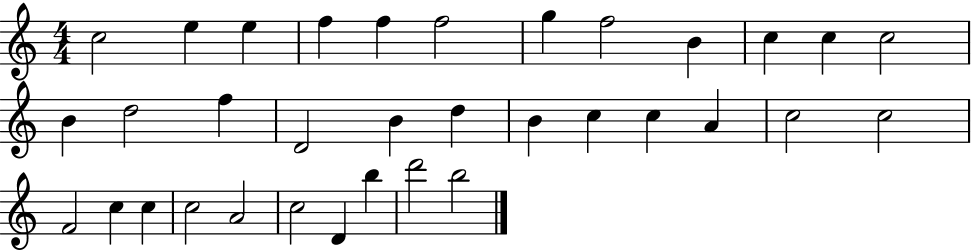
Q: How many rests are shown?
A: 0